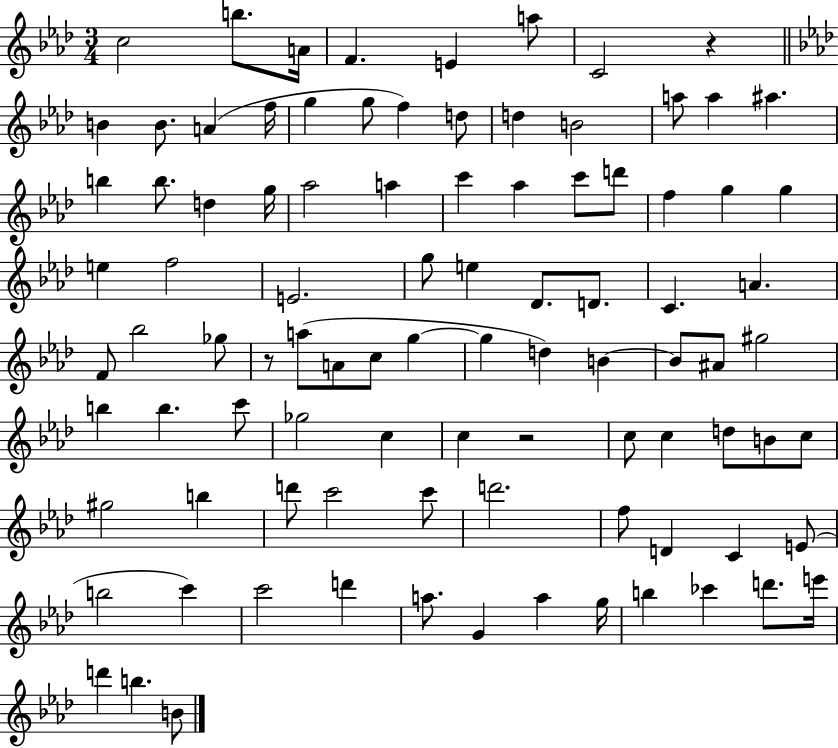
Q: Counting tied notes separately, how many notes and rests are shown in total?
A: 94